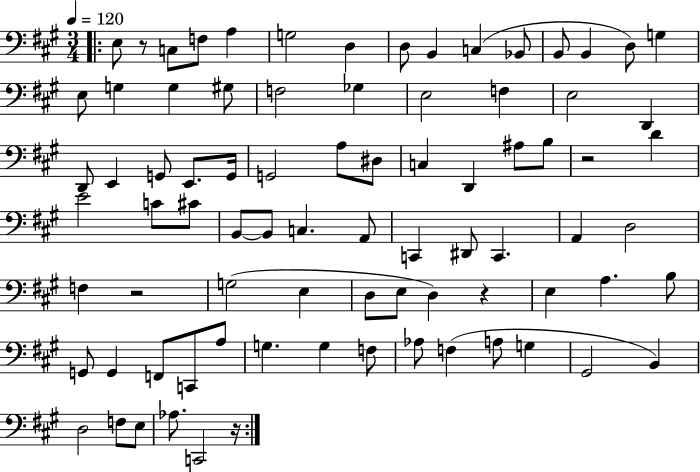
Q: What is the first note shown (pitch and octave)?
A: E3